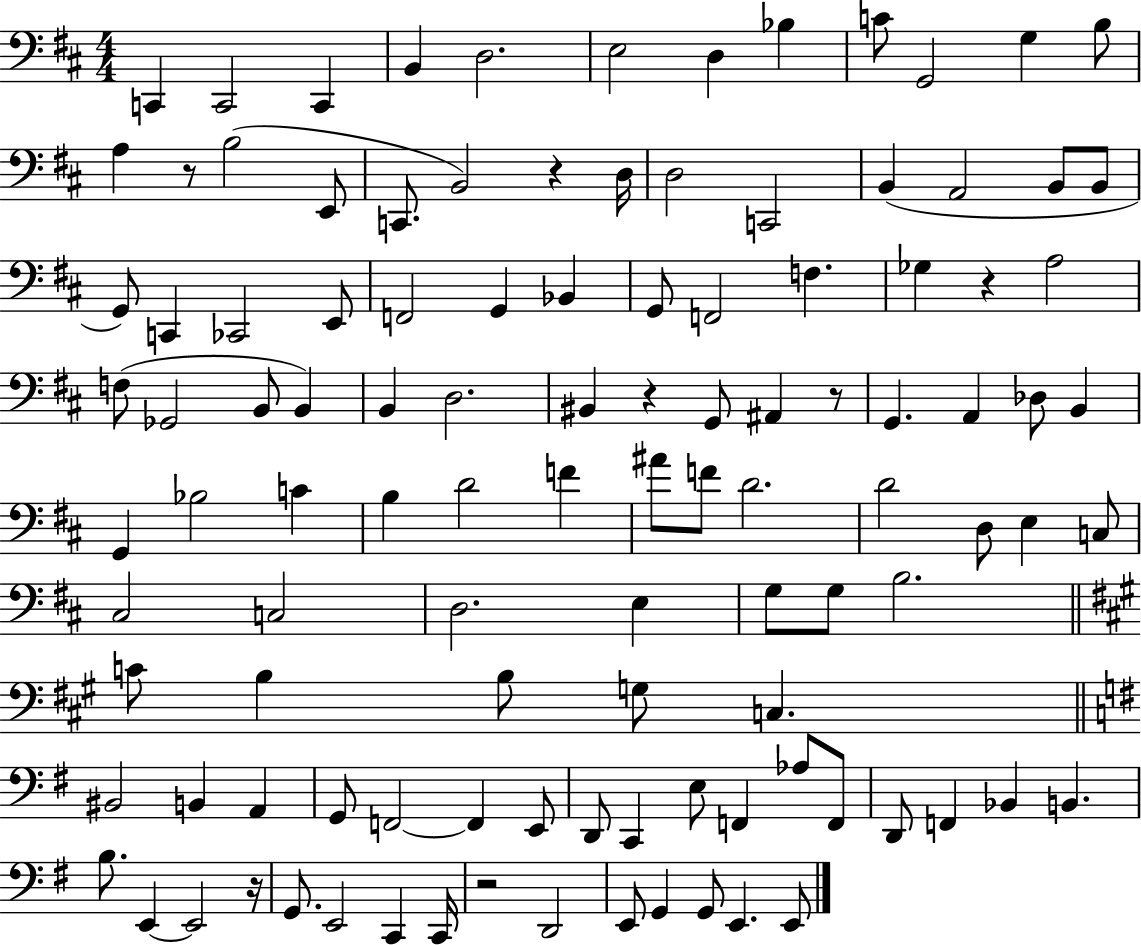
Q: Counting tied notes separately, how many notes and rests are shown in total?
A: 111